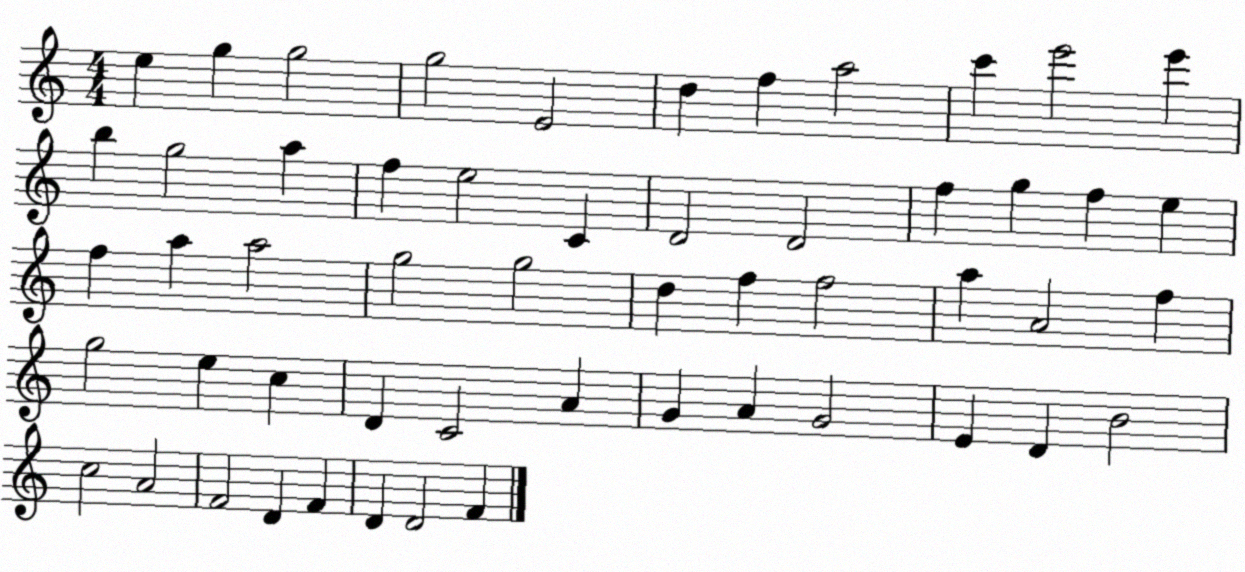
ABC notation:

X:1
T:
M:4/4
L:1/8
K:C
e2 g2 g4 | g4 E4 | d2 f2 a4 | c'2 e'4 e'2 |
b2 g4 a2 | f2 e4 C2 | D4 D4 | f2 g2 f2 e2 |
f2 a2 a4 | g4 g4 | d2 f2 f4 | a2 A4 f2 |
g4 e2 c2 | D2 C4 A2 | G2 A2 G4 | E2 D2 B4 |
c4 A4 | F4 D2 F2 | D2 D4 F2 |]